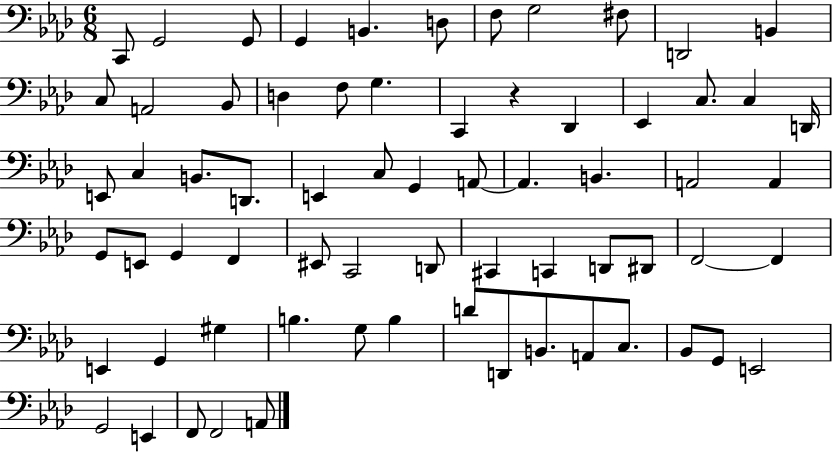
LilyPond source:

{
  \clef bass
  \numericTimeSignature
  \time 6/8
  \key aes \major
  c,8 g,2 g,8 | g,4 b,4. d8 | f8 g2 fis8 | d,2 b,4 | \break c8 a,2 bes,8 | d4 f8 g4. | c,4 r4 des,4 | ees,4 c8. c4 d,16 | \break e,8 c4 b,8. d,8. | e,4 c8 g,4 a,8~ | a,4. b,4. | a,2 a,4 | \break g,8 e,8 g,4 f,4 | eis,8 c,2 d,8 | cis,4 c,4 d,8 dis,8 | f,2~ f,4 | \break e,4 g,4 gis4 | b4. g8 b4 | d'8 d,8 b,8. a,8 c8. | bes,8 g,8 e,2 | \break g,2 e,4 | f,8 f,2 a,8 | \bar "|."
}